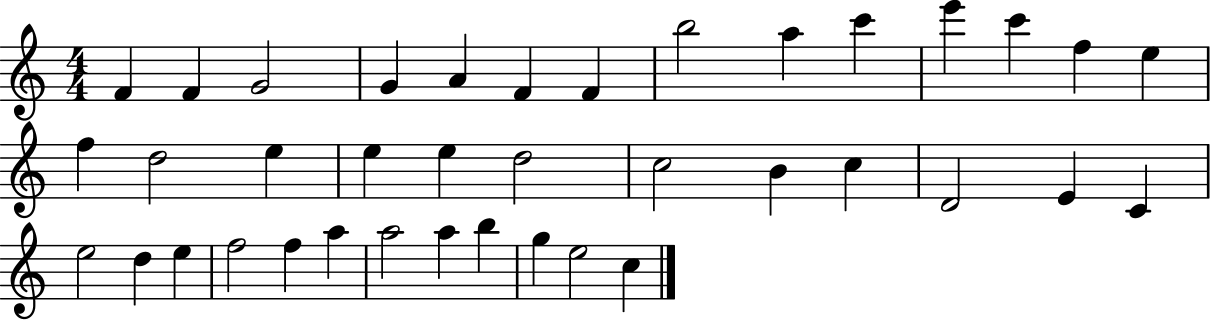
X:1
T:
M:4/4
L:1/8
K:C
F2 F2 G4 | G2 A2 F2 F2 | b4 a2 c'2 | e'2 c'2 f2 e2 |
f2 d4 e2 | e2 e2 d4 | c4 B2 c2 | D4 E2 C2 |
e4 d2 e2 | f4 f2 a2 | a4 a2 b2 | g2 e4 c2 |]